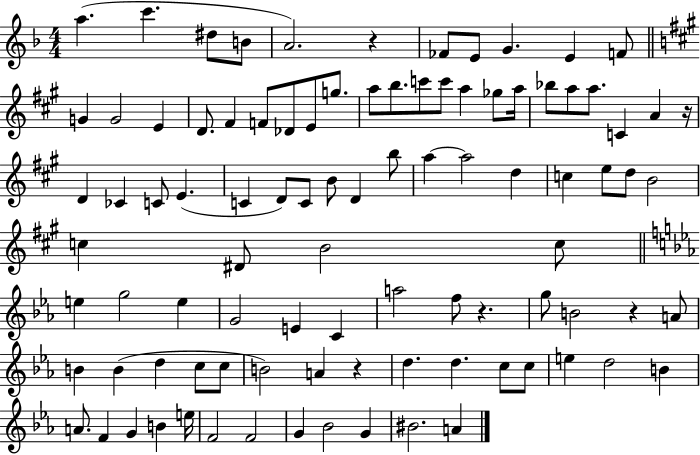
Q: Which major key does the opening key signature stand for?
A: F major